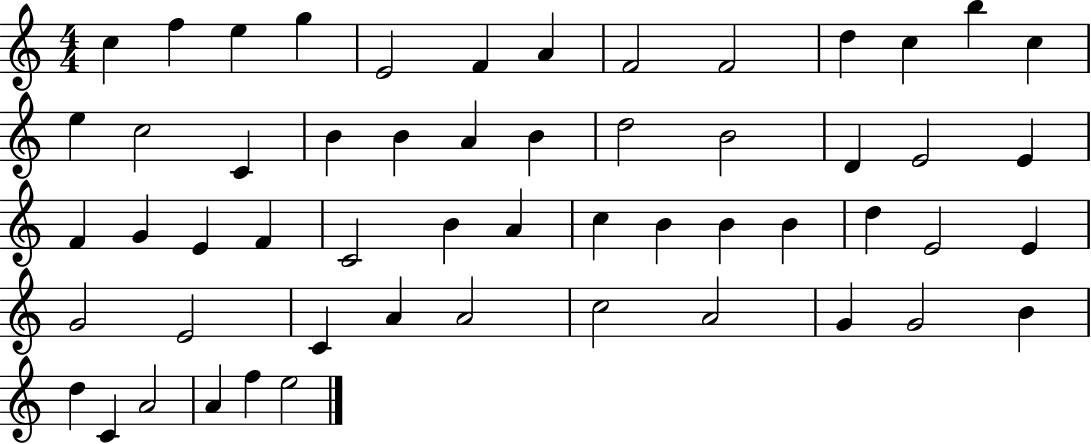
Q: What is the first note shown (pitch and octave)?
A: C5